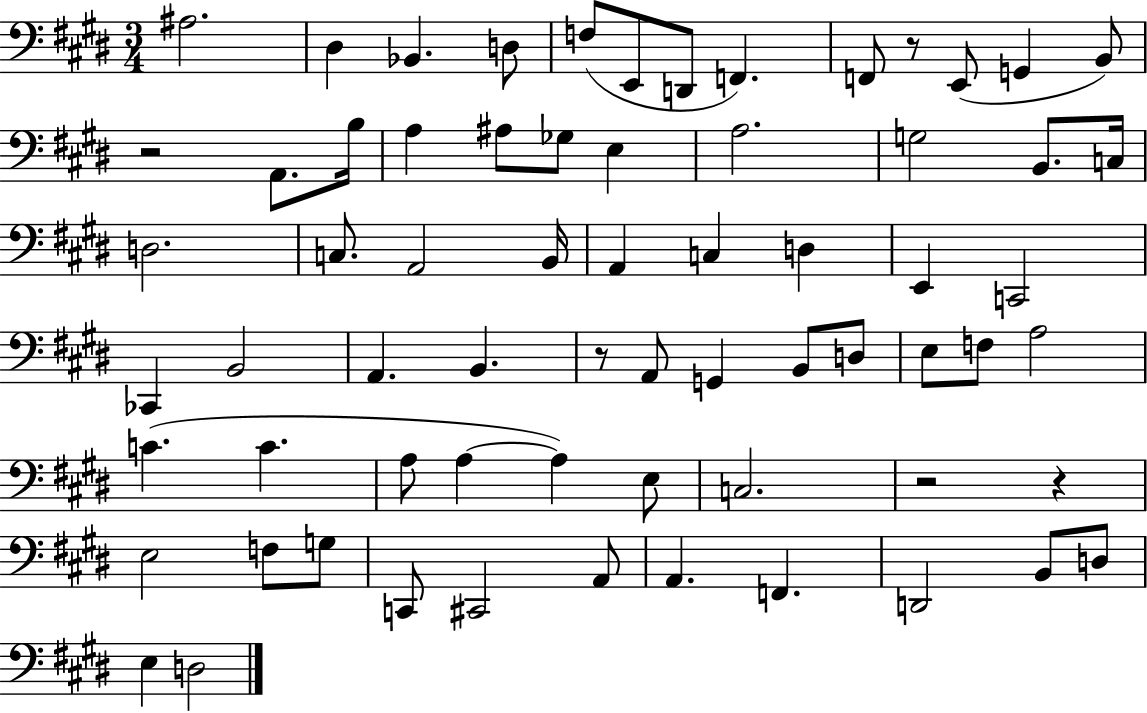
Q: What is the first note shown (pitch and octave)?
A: A#3